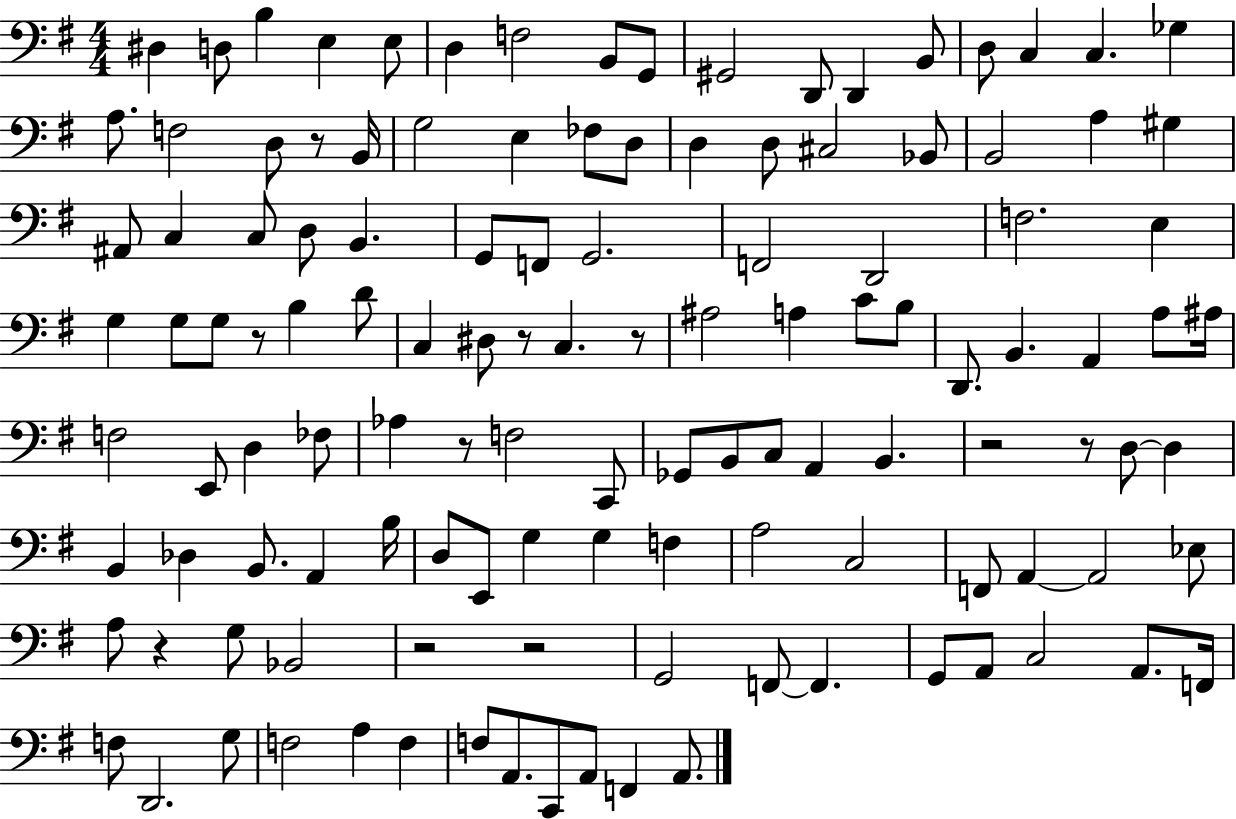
X:1
T:
M:4/4
L:1/8
K:G clef=bass
^D,2 =D, B,2 E,2 E, | D,2 =F,4 B,, G,, | ^G,,4 D,, D,,2 B,, | D, C,2 C,3 _G,2 |
A,3/2 =F,4 D, z B,,/2 | G,4 E,2 _F, D, | D,2 D, ^C,4 _B,, | B,,4 A,2 ^G,2 |
^A,, C,2 C, D, B,,3 | G,, =F,, G,,6 | =F,,4 D,,4 | =F,6 E,2 |
G,2 G, G, z B,2 D | C,2 ^D, z C,3 z | ^A,4 =A,2 C B, | D,,3/2 B,,3 A,,2 A, ^A,/2 |
=F,4 E,, D,2 _F, | _A,2 z =F,4 C,, | _G,, B,, C, A,,2 B,,3 | z4 z D,- D,2 |
B,,2 _D,2 B,,3/2 A,,2 B,/2 | D, E,, G,2 G,2 =F,2 | A,4 C,4 | =F,, A,,2- A,,4 _E, |
A, z2 G, _B,,4 | z4 z4 | G,,4 =F,,- =F,,3 | G,, A,, C,4 A,,3/2 =F,,/2 |
=F, D,,6 G, | =F,4 A,2 =F,2 | =F, A,,3/2 C,, A,, =F,,2 A,,3/2 |]